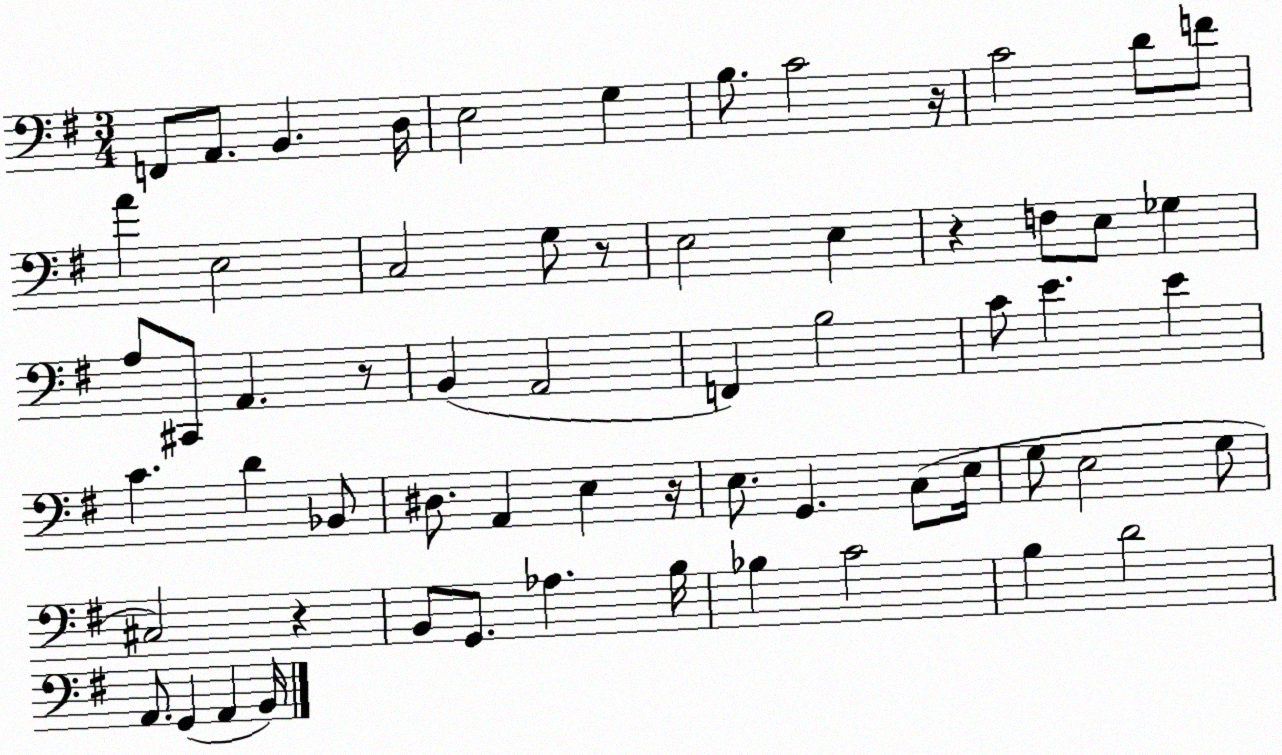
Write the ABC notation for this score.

X:1
T:
M:3/4
L:1/8
K:G clef=bass
=F,, A,,3/2 B,,3 D,/2 | E,4 G,2 | B,3/2 C4 z/2 | C4 D =F |
A2 E,4 | C,4 G, z | E,4 E,2 | z2 =F, E, _G,2 |
A, ^C,, A,,3 z | (B,,2 A,,4 | =F,,2) B,4 | C E3 E2 |
C3 D2 _B,, | ^D,3/2 A,,2 E,2 z/2 | E,3/2 G,,3 (C, E,/2 | G, E,4 G, |
^C,4) z2 | B,, G,,3/2 _A,3 B,/2 | _B,2 C4 | B,2 D4 |
A,,3/2 (G,,2 A,,2 B,,/2) |]